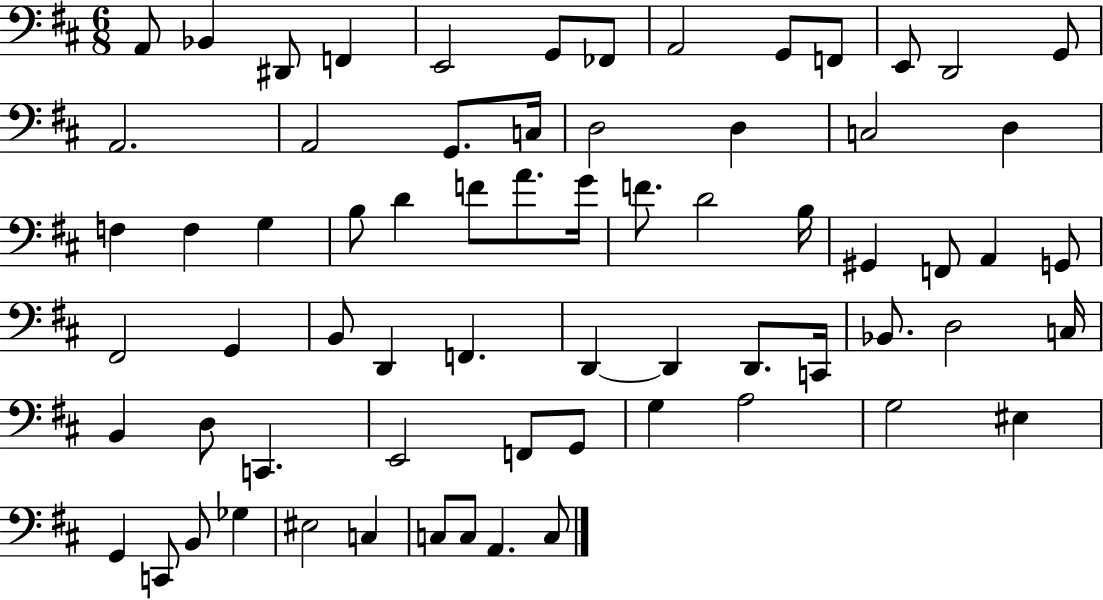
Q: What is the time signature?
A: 6/8